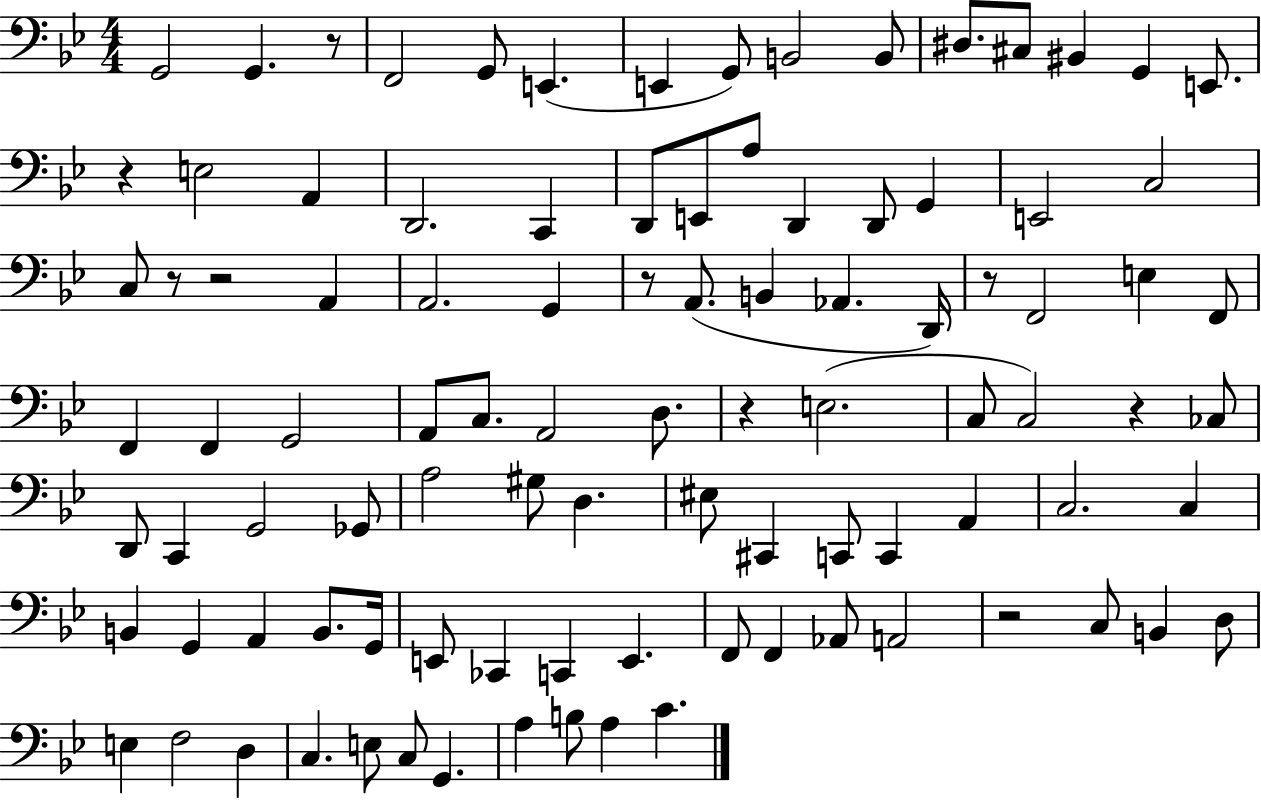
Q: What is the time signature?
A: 4/4